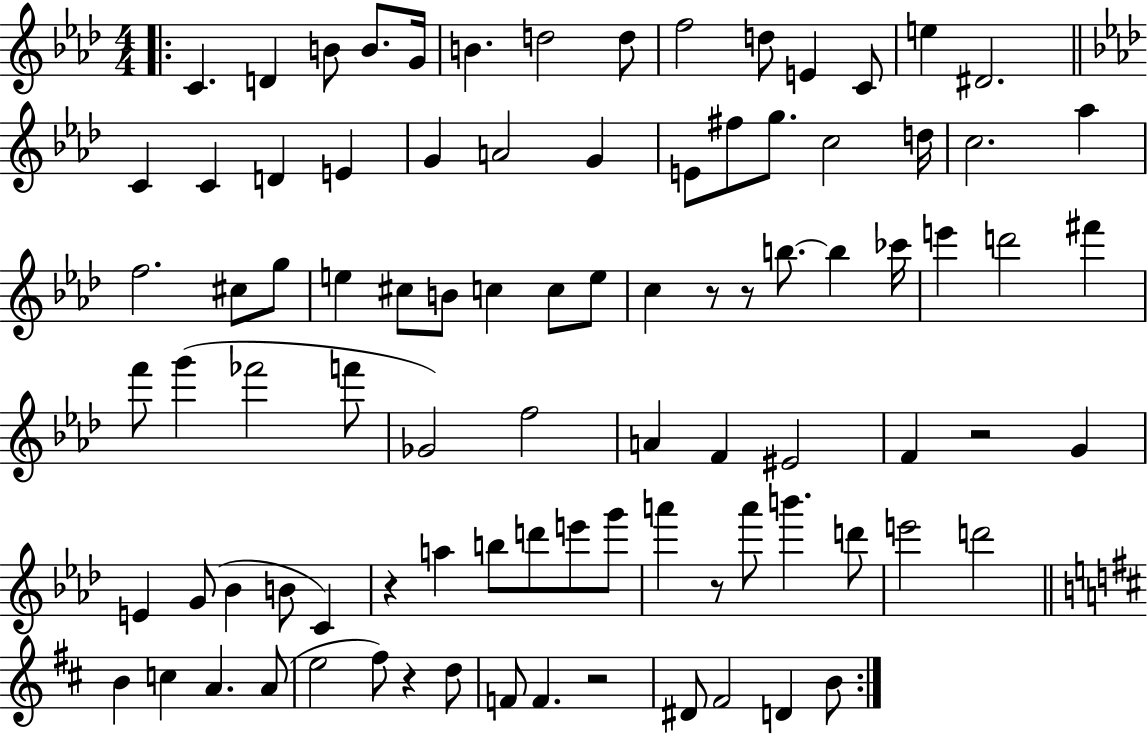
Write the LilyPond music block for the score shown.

{
  \clef treble
  \numericTimeSignature
  \time 4/4
  \key aes \major
  \repeat volta 2 { \bar ".|:" c'4. d'4 b'8 b'8. g'16 | b'4. d''2 d''8 | f''2 d''8 e'4 c'8 | e''4 dis'2. | \break \bar "||" \break \key f \minor c'4 c'4 d'4 e'4 | g'4 a'2 g'4 | e'8 fis''8 g''8. c''2 d''16 | c''2. aes''4 | \break f''2. cis''8 g''8 | e''4 cis''8 b'8 c''4 c''8 e''8 | c''4 r8 r8 b''8.~ b''4 ces'''16 | e'''4 d'''2 fis'''4 | \break f'''8 g'''4( fes'''2 f'''8 | ges'2) f''2 | a'4 f'4 eis'2 | f'4 r2 g'4 | \break e'4 g'8( bes'4 b'8 c'4) | r4 a''4 b''8 d'''8 e'''8 g'''8 | a'''4 r8 a'''8 b'''4. d'''8 | e'''2 d'''2 | \break \bar "||" \break \key d \major b'4 c''4 a'4. a'8( | e''2 fis''8) r4 d''8 | f'8 f'4. r2 | dis'8 fis'2 d'4 b'8 | \break }
}